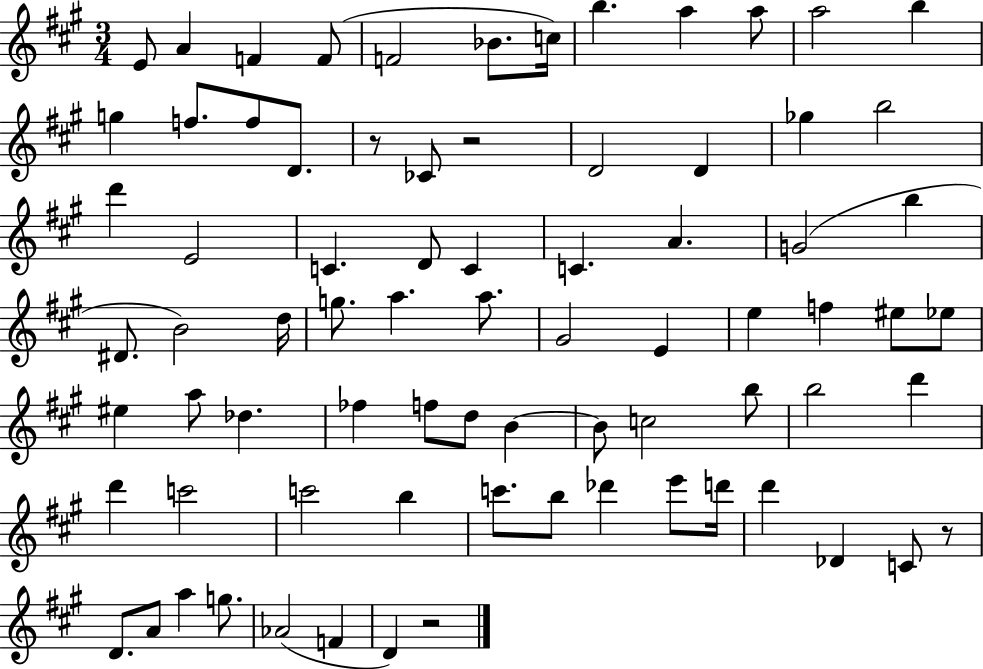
{
  \clef treble
  \numericTimeSignature
  \time 3/4
  \key a \major
  e'8 a'4 f'4 f'8( | f'2 bes'8. c''16) | b''4. a''4 a''8 | a''2 b''4 | \break g''4 f''8. f''8 d'8. | r8 ces'8 r2 | d'2 d'4 | ges''4 b''2 | \break d'''4 e'2 | c'4. d'8 c'4 | c'4. a'4. | g'2( b''4 | \break dis'8. b'2) d''16 | g''8. a''4. a''8. | gis'2 e'4 | e''4 f''4 eis''8 ees''8 | \break eis''4 a''8 des''4. | fes''4 f''8 d''8 b'4~ | b'8 c''2 b''8 | b''2 d'''4 | \break d'''4 c'''2 | c'''2 b''4 | c'''8. b''8 des'''4 e'''8 d'''16 | d'''4 des'4 c'8 r8 | \break d'8. a'8 a''4 g''8. | aes'2( f'4 | d'4) r2 | \bar "|."
}